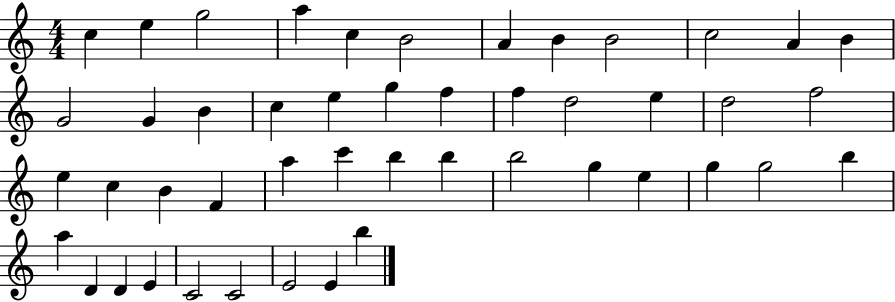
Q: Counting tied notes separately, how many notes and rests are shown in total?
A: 47